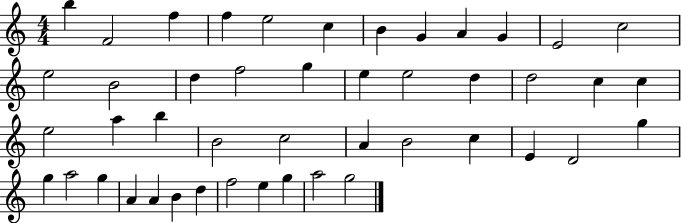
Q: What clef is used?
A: treble